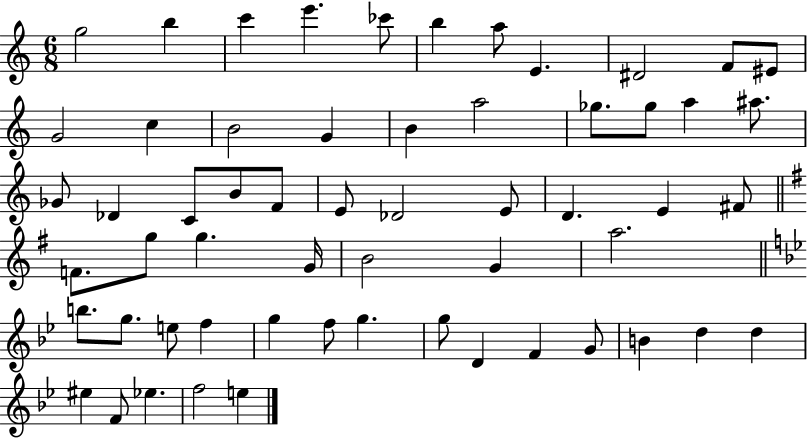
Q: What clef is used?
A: treble